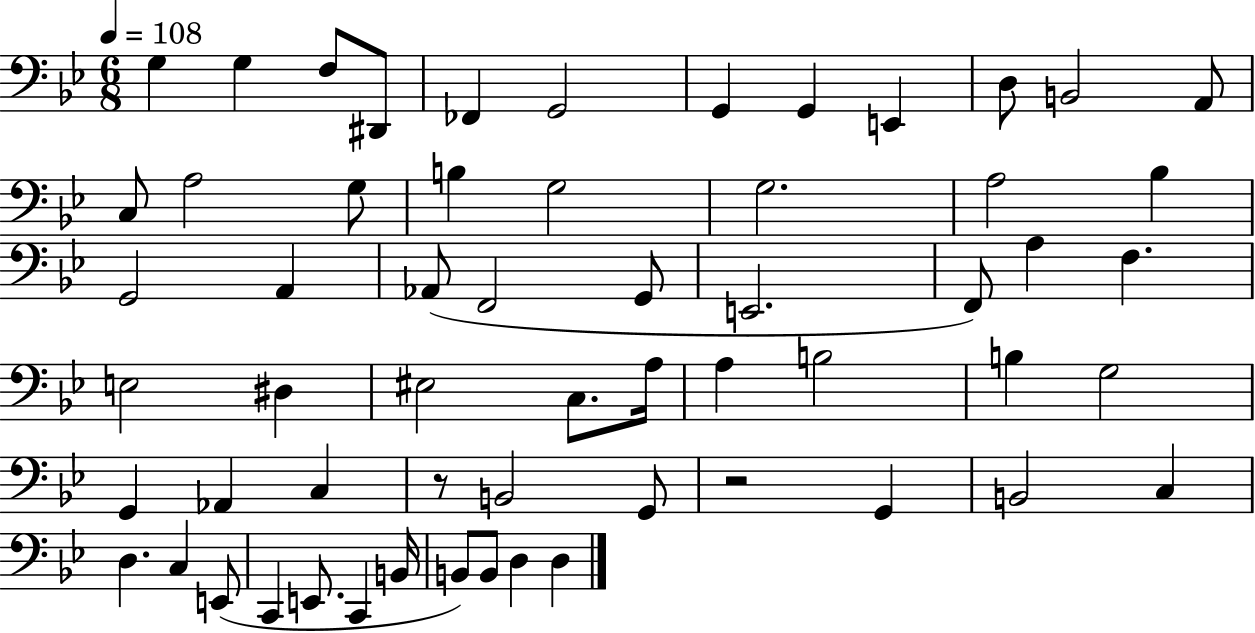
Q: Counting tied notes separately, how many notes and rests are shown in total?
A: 59